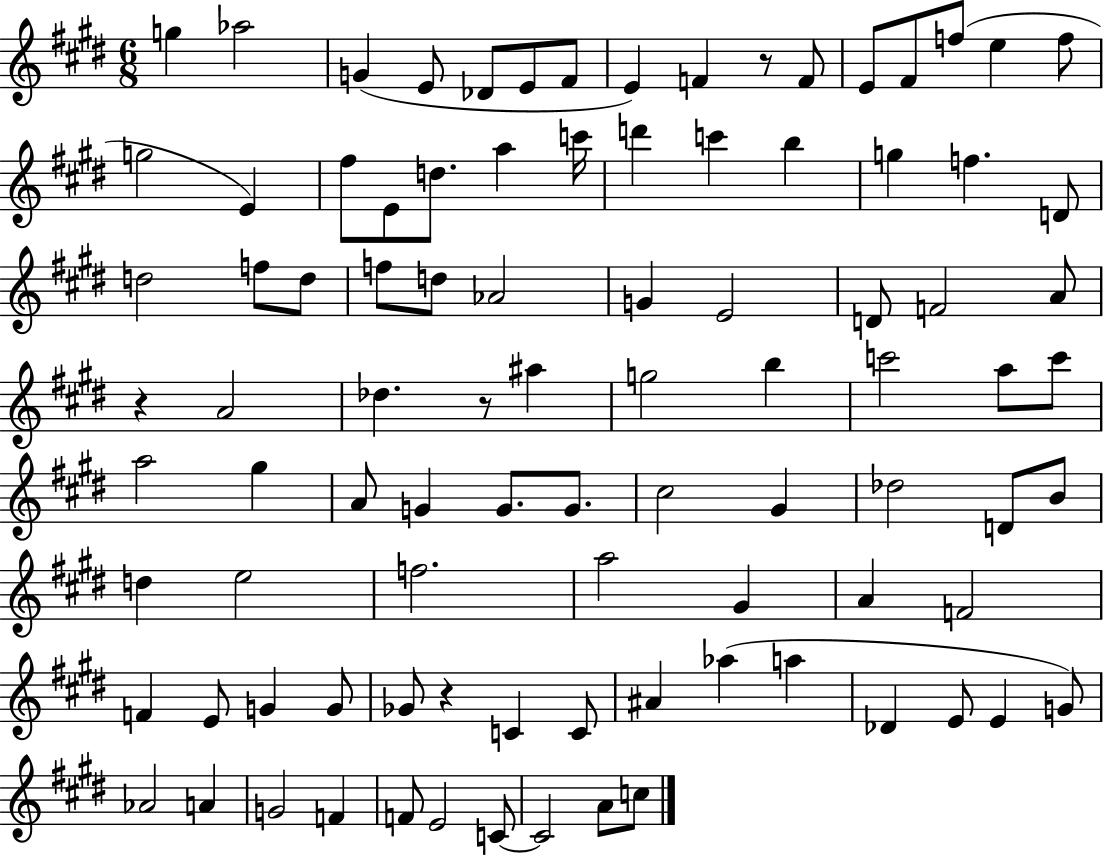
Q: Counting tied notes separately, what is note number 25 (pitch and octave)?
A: B5